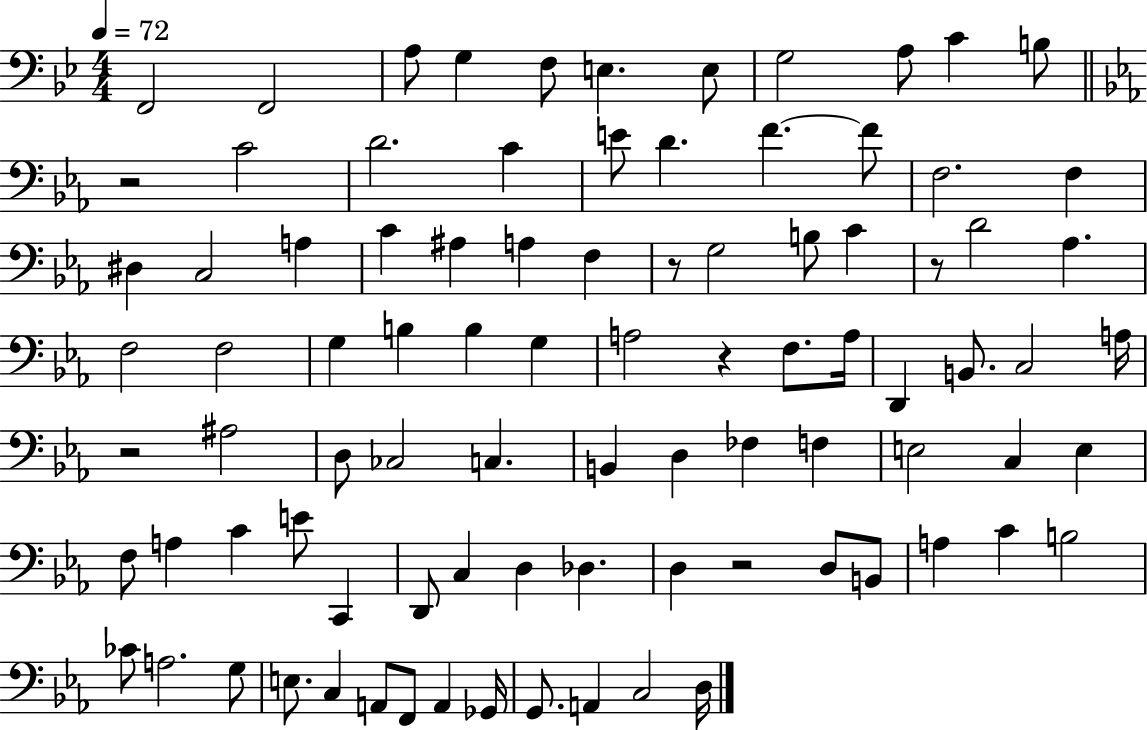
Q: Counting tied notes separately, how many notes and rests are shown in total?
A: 90